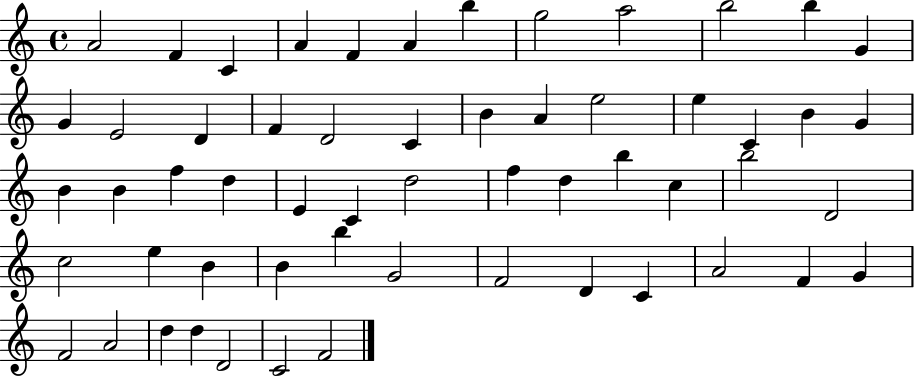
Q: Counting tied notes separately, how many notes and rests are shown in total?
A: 57